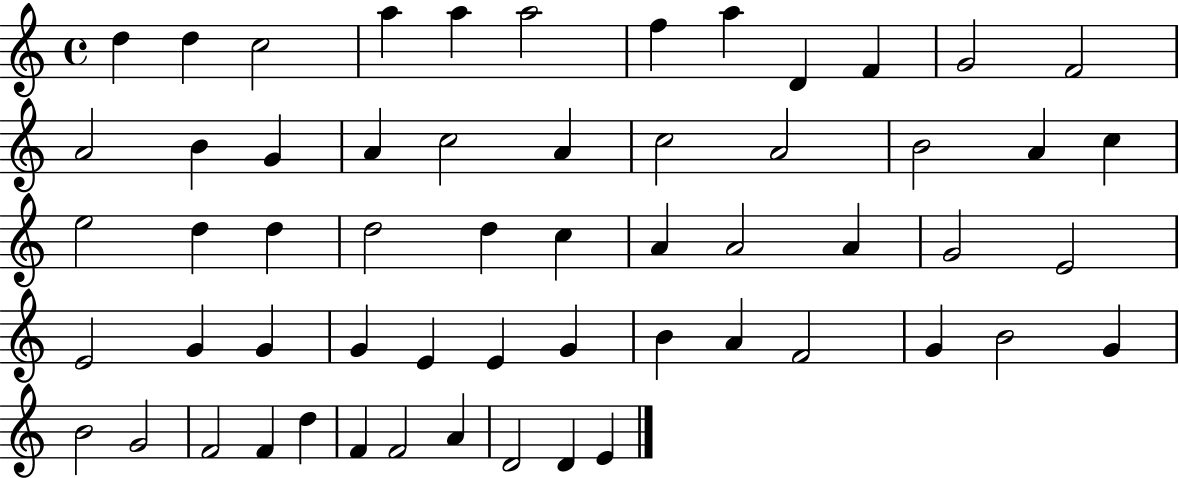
X:1
T:
M:C
L:1/8
K:C
d2 d2 c4 | a2 a2 a4 | f2 a2 D2 F2 | G4 F4 |
A4 B2 G2 | A2 c4 A2 | c4 A4 | B4 A2 c2 |
e4 d2 d2 | d4 d2 c2 | A2 A4 A2 | G4 E4 |
E4 G2 G2 | G2 E2 E2 G2 | B2 A2 F4 | G2 B4 G2 |
B4 G4 | F4 F2 d2 | F2 F4 A2 | D4 D2 E2 |]